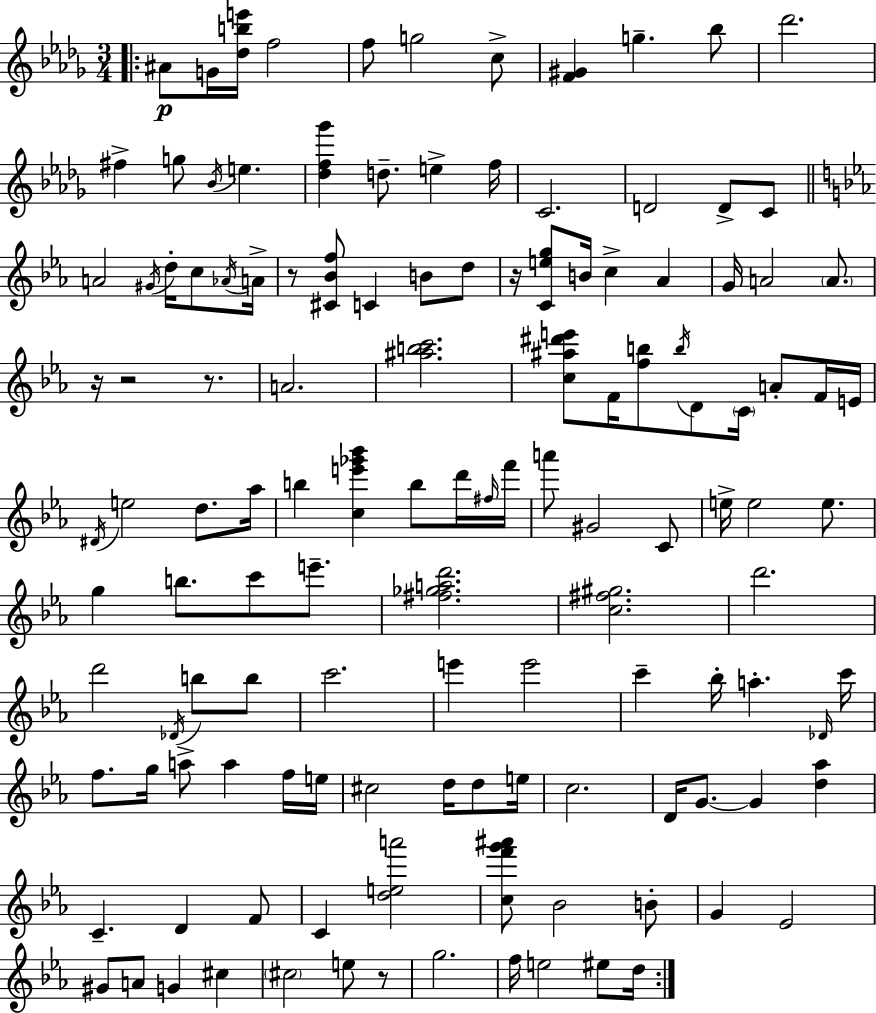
{
  \clef treble
  \numericTimeSignature
  \time 3/4
  \key bes \minor
  \repeat volta 2 { \bar ".|:" ais'8\p g'16 <des'' b'' e'''>16 f''2 | f''8 g''2 c''8-> | <f' gis'>4 g''4.-- bes''8 | des'''2. | \break fis''4-> g''8 \acciaccatura { bes'16 } e''4. | <des'' f'' ges'''>4 d''8.-- e''4-> f''16 | c'2. | d'2 d'8-> c'8 | \break \bar "||" \break \key c \minor a'2 \acciaccatura { gis'16 } d''16-. c''8 \acciaccatura { aes'16 } a'16-> | r8 <cis' bes' f''>8 c'4 b'8 d''8 | r16 <c' e'' g''>8 b'16 c''4-> aes'4 | g'16 a'2 \parenthesize a'8. | \break r16 r2 r8. | a'2. | <ais'' b'' c'''>2. | <c'' ais'' dis''' e'''>8 f'16 <f'' b''>8 \acciaccatura { b''16 } d'8 \parenthesize c'16 a'8-. f'16 e'16 | \break \acciaccatura { dis'16 } e''2 d''8. aes''16 | b''4 <c'' e''' ges''' bes'''>4 b''8 d'''16 \grace { fis''16 } f'''16 | a'''8 gis'2 c'8 | e''16-> e''2 e''8. | \break g''4 b''8. c'''8 e'''8.-- | <fis'' ges'' a'' d'''>2. | <c'' fis'' gis''>2. | d'''2. | \break d'''2 \acciaccatura { des'16 } b''8 b''8 | c'''2. | e'''4 e'''2 | c'''4-- bes''16-. a''4.-. \grace { des'16 } c'''16 | \break f''8. g''16 a''8-> a''4 f''16 e''16 | cis''2 d''16 d''8 e''16 | c''2. | d'16 g'8.~ g'4 <d'' aes''>4 | \break c'4.-- d'4 f'8 | c'4 <d'' e'' a'''>2 | <c'' f''' g''' ais'''>8 bes'2 b'8-. | g'4 ees'2 | \break gis'8 a'8 g'4 cis''4 | \parenthesize cis''2 e''8 r8 | g''2. | f''16 e''2 eis''8 d''16 | \break }
}